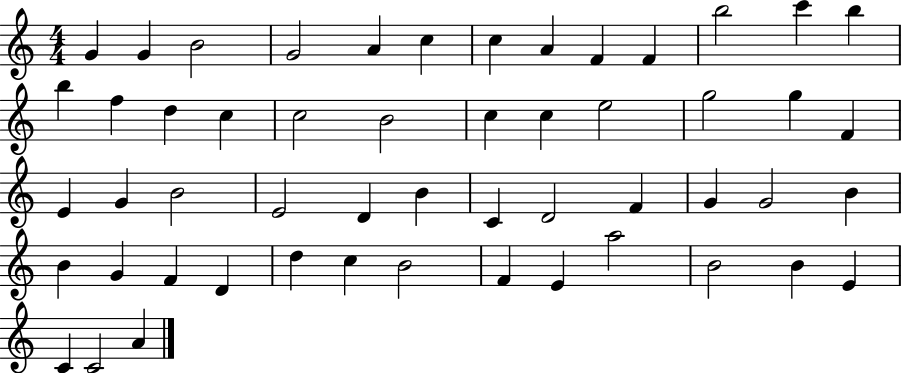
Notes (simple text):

G4/q G4/q B4/h G4/h A4/q C5/q C5/q A4/q F4/q F4/q B5/h C6/q B5/q B5/q F5/q D5/q C5/q C5/h B4/h C5/q C5/q E5/h G5/h G5/q F4/q E4/q G4/q B4/h E4/h D4/q B4/q C4/q D4/h F4/q G4/q G4/h B4/q B4/q G4/q F4/q D4/q D5/q C5/q B4/h F4/q E4/q A5/h B4/h B4/q E4/q C4/q C4/h A4/q